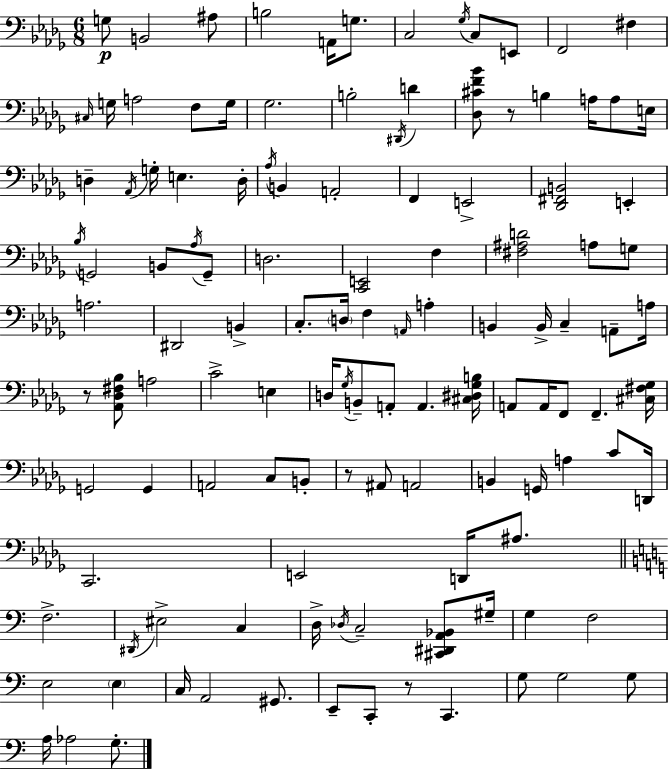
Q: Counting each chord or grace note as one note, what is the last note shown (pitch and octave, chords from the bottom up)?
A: G3